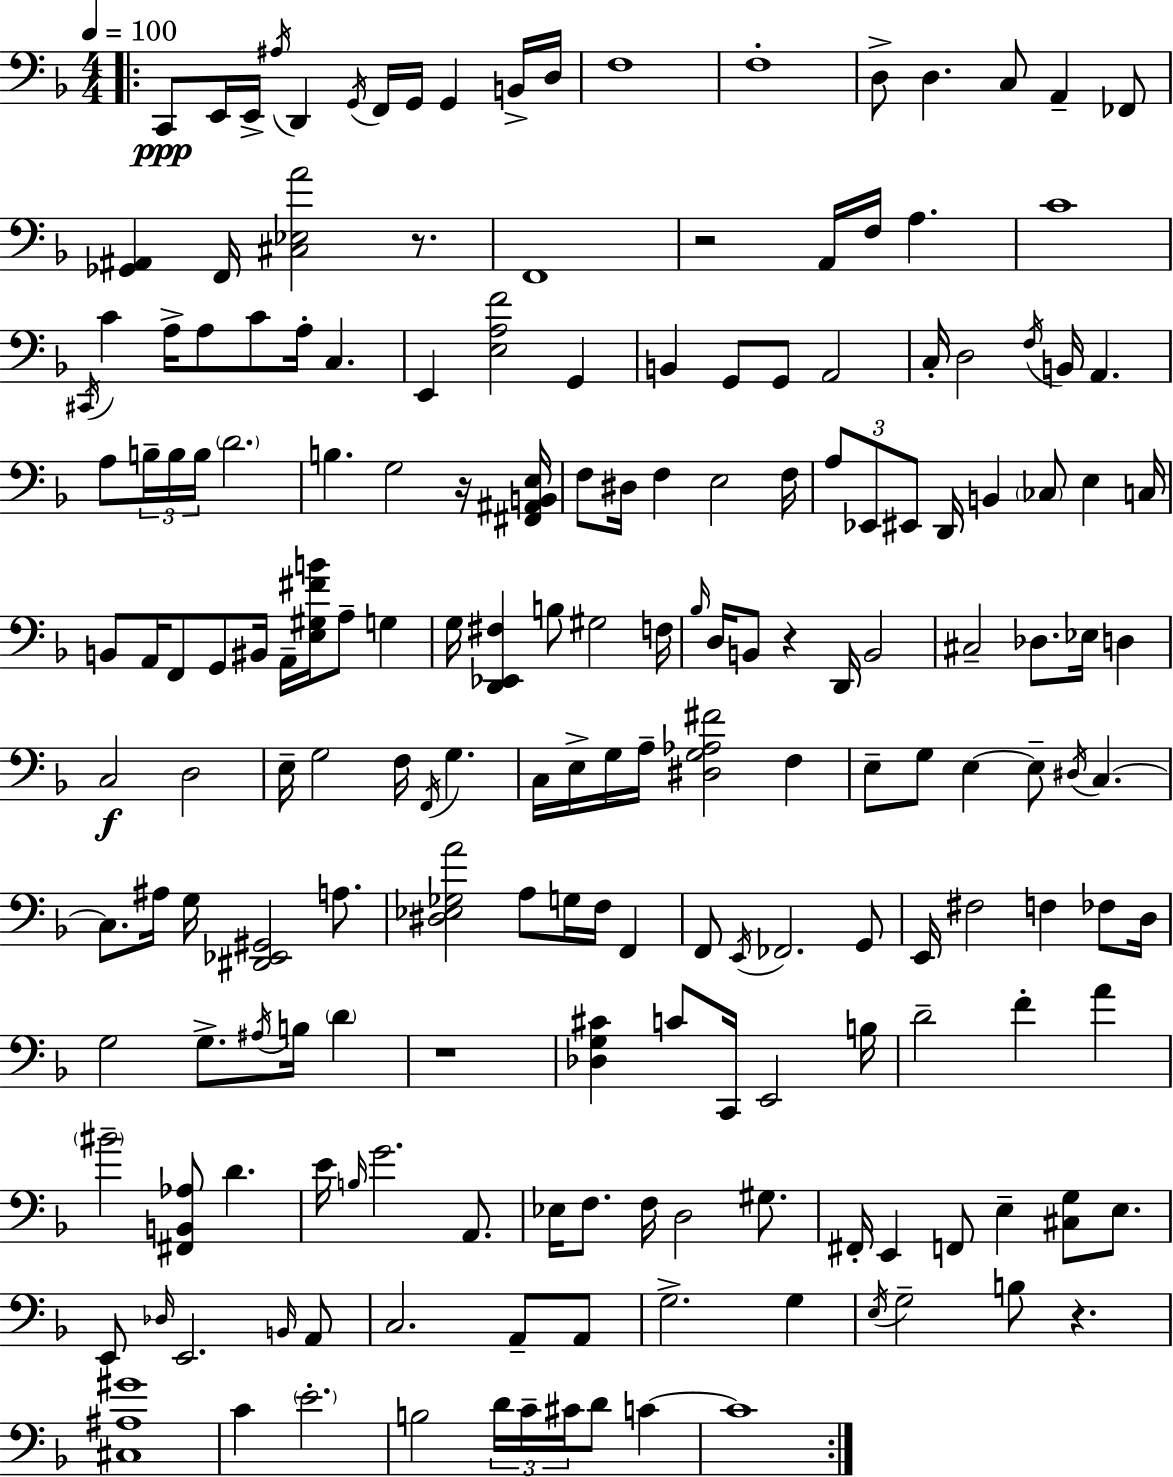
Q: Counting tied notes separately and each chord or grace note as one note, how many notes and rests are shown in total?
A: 187